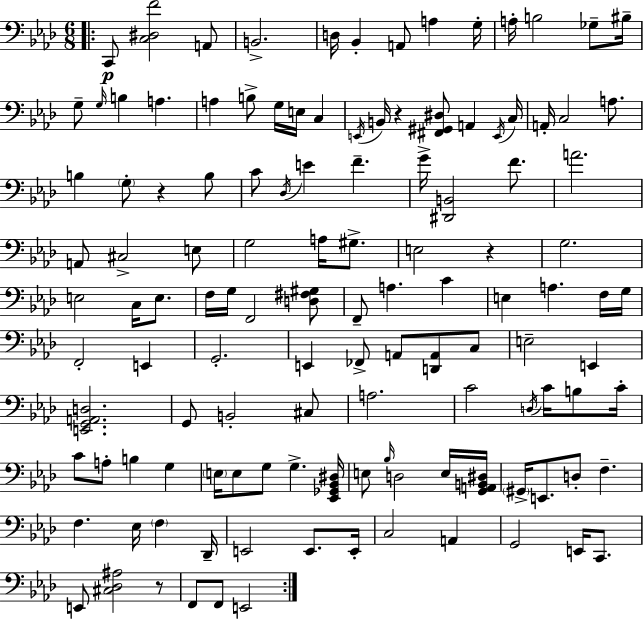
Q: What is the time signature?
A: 6/8